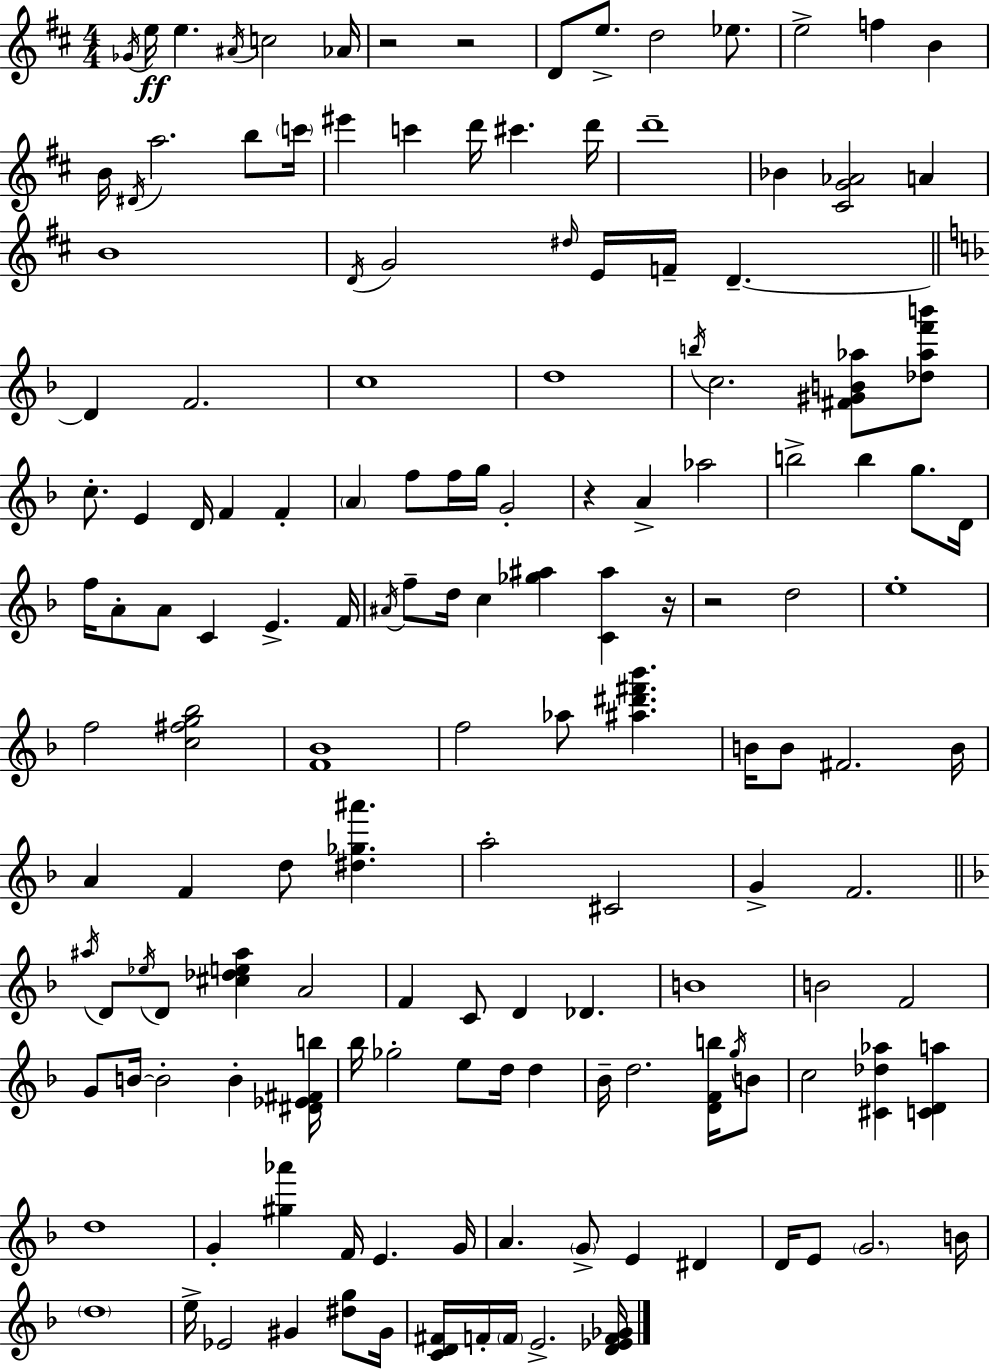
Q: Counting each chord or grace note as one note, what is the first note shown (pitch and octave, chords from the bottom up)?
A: Gb4